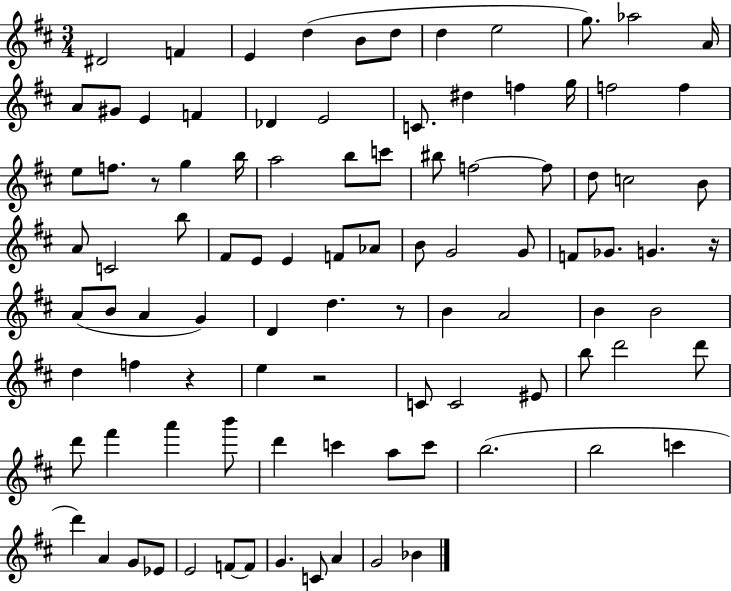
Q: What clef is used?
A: treble